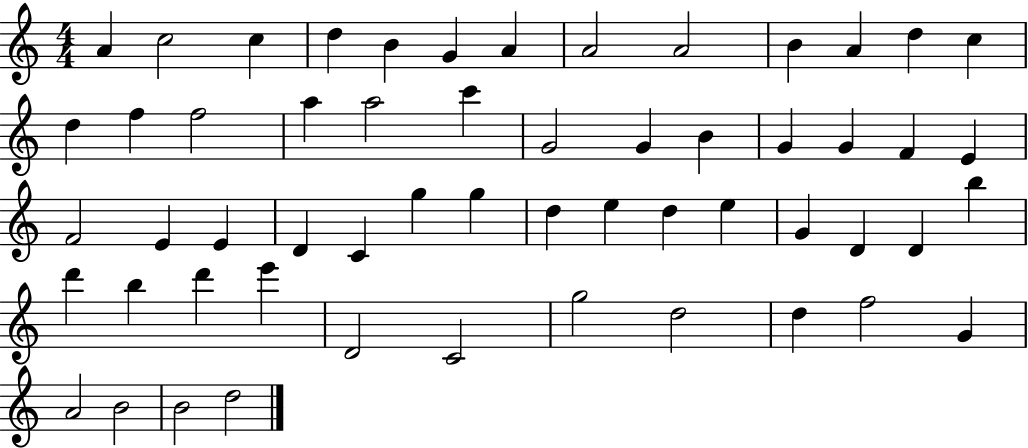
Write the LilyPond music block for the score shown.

{
  \clef treble
  \numericTimeSignature
  \time 4/4
  \key c \major
  a'4 c''2 c''4 | d''4 b'4 g'4 a'4 | a'2 a'2 | b'4 a'4 d''4 c''4 | \break d''4 f''4 f''2 | a''4 a''2 c'''4 | g'2 g'4 b'4 | g'4 g'4 f'4 e'4 | \break f'2 e'4 e'4 | d'4 c'4 g''4 g''4 | d''4 e''4 d''4 e''4 | g'4 d'4 d'4 b''4 | \break d'''4 b''4 d'''4 e'''4 | d'2 c'2 | g''2 d''2 | d''4 f''2 g'4 | \break a'2 b'2 | b'2 d''2 | \bar "|."
}